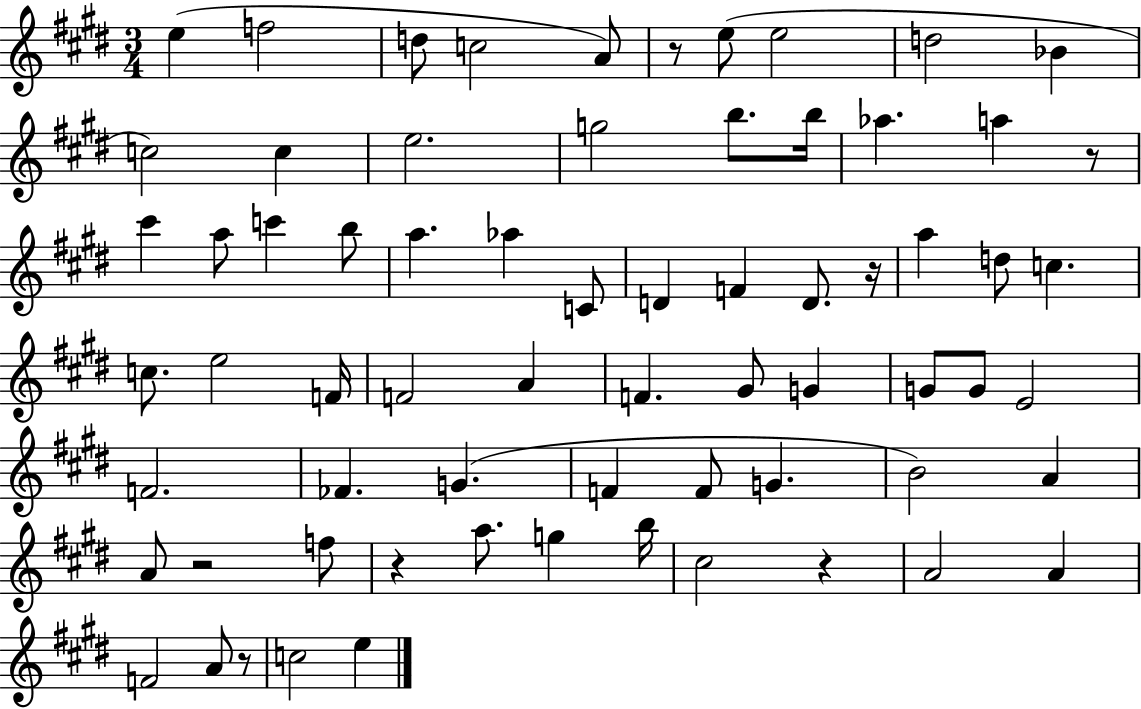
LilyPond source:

{
  \clef treble
  \numericTimeSignature
  \time 3/4
  \key e \major
  e''4( f''2 | d''8 c''2 a'8) | r8 e''8( e''2 | d''2 bes'4 | \break c''2) c''4 | e''2. | g''2 b''8. b''16 | aes''4. a''4 r8 | \break cis'''4 a''8 c'''4 b''8 | a''4. aes''4 c'8 | d'4 f'4 d'8. r16 | a''4 d''8 c''4. | \break c''8. e''2 f'16 | f'2 a'4 | f'4. gis'8 g'4 | g'8 g'8 e'2 | \break f'2. | fes'4. g'4.( | f'4 f'8 g'4. | b'2) a'4 | \break a'8 r2 f''8 | r4 a''8. g''4 b''16 | cis''2 r4 | a'2 a'4 | \break f'2 a'8 r8 | c''2 e''4 | \bar "|."
}